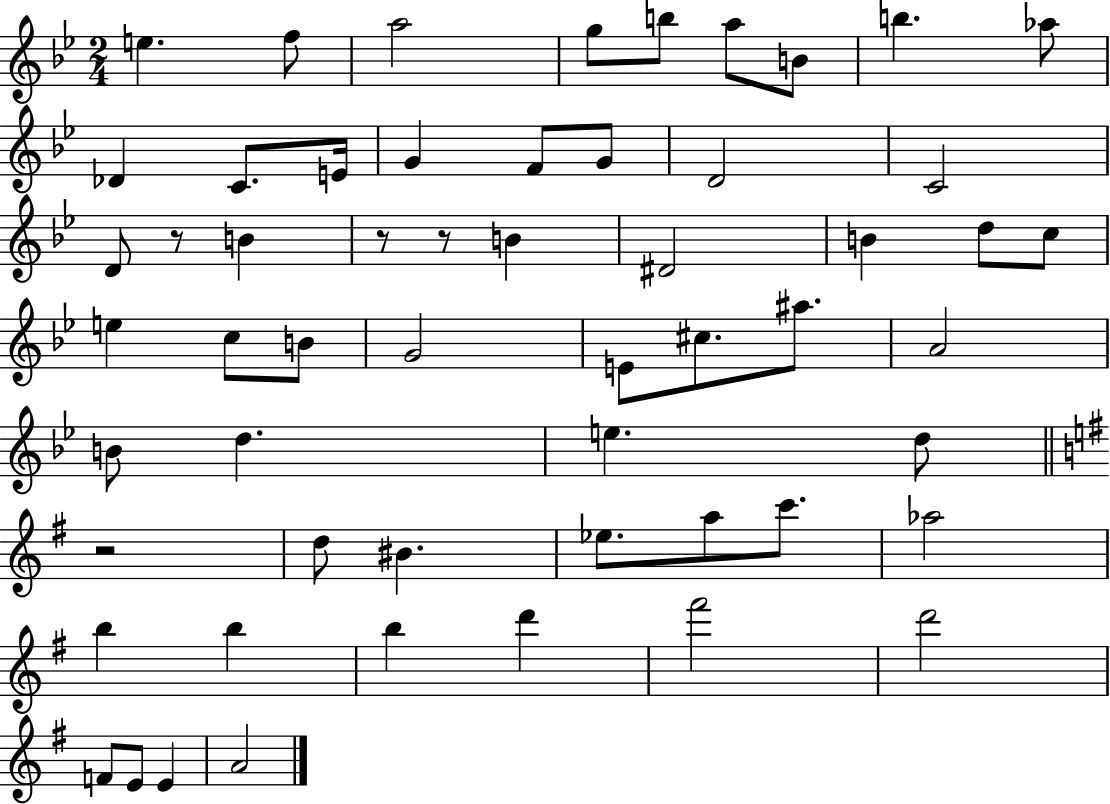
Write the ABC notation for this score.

X:1
T:
M:2/4
L:1/8
K:Bb
=e3 f | a4 | g =b a =B | =b3 _a |
_D2 C3/2 =E/2 | G2 F G | D4 | C4 |
D z =B2 | z z =B2 | ^D4 | =B2 d c |
=e2 c =B | G4 | =E ^c3/2 ^a3/2 | A4 |
=B d3 | =e3 d ||
K:Em
z4 | d ^B3 | _e3/2 a c'3/2 | _a4 |
b2 b2 | b2 d'2 | f'4 | d'4 |
=F E E2 | A4 |]